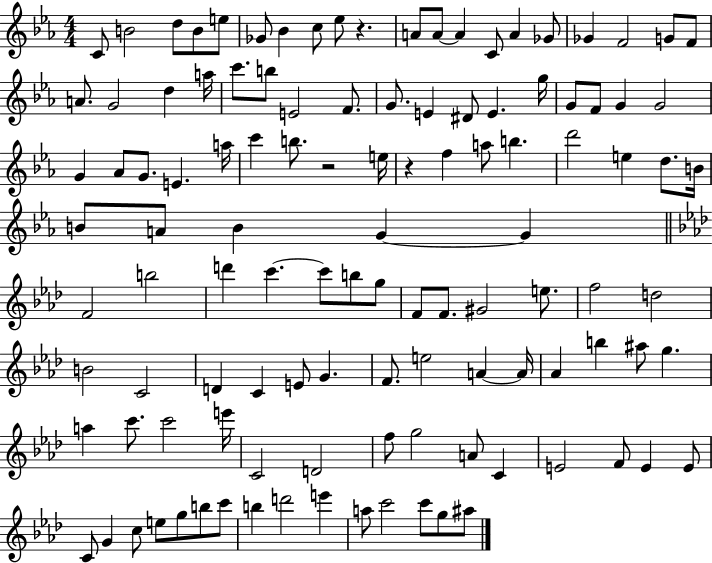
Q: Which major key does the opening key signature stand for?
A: Eb major